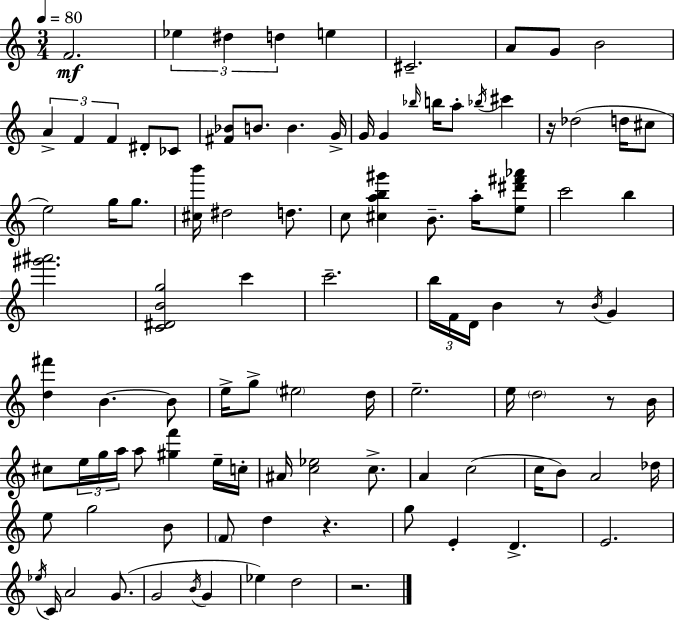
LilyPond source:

{
  \clef treble
  \numericTimeSignature
  \time 3/4
  \key a \minor
  \tempo 4 = 80
  f'2.\mf | \tuplet 3/2 { ees''4 dis''4 d''4 } e''4 | cis'2.-- | a'8 g'8 b'2 | \break \tuplet 3/2 { a'4-> f'4 f'4 } dis'8-. ces'8 | <fis' bes'>8 b'8. b'4. g'16-> | g'16 g'4 \grace { bes''16 } b''16 a''8-. \acciaccatura { bes''16 } cis'''4 | r16 des''2( d''16 cis''8 | \break e''2) g''16 g''8. | <cis'' b'''>16 dis''2 d''8. | c''8 <cis'' a'' b'' gis'''>4 b'8.-- a''16-. <e'' dis''' fis''' aes'''>8 | c'''2 b''4 | \break <gis''' ais'''>2. | <c' dis' b' g''>2 c'''4 | c'''2.-- | \tuplet 3/2 { b''16 f'16 d'16 } b'4 r8 \acciaccatura { b'16 } g'4 | \break <d'' fis'''>4 b'4.~ b'8 | e''16-> g''8-> \parenthesize eis''2 d''16 | e''2.-- | e''16 \parenthesize d''2 r8 b'16 | \break cis''8 \tuplet 3/2 { e''16 g''16 a''16 } a''8 <gis'' f'''>4 e''16-- c''16-. | ais'16 <c'' ees''>2 c''8.-> | a'4 c''2( | c''16 b'8) a'2 des''16 | \break e''8 g''2 b'8 | \parenthesize f'8 d''4 r4. | g''8 e'4-. d'4.-> | e'2. | \break \acciaccatura { ees''16 } c'16 a'2 g'8.( | g'2 \acciaccatura { b'16 } g'4 | ees''4) d''2 | r2. | \break \bar "|."
}